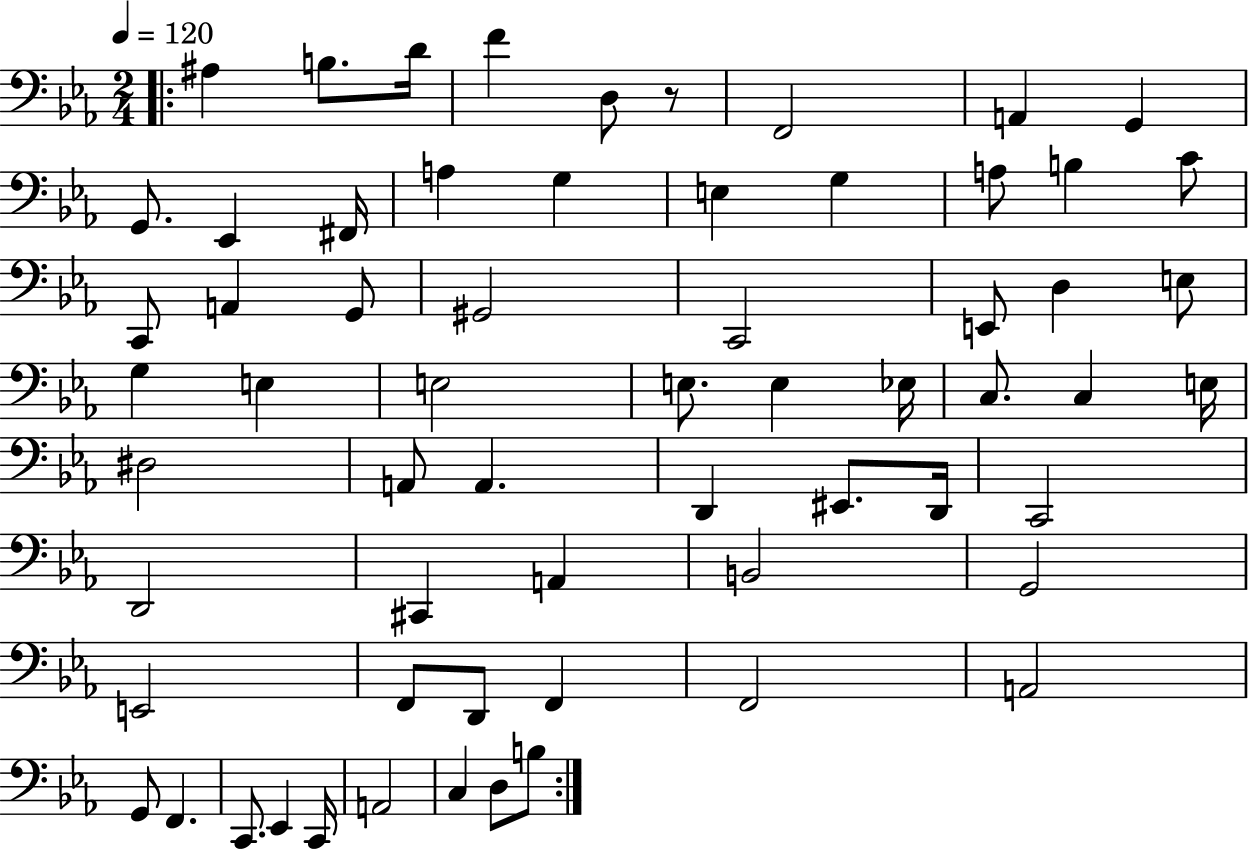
X:1
T:
M:2/4
L:1/8
Q:1/4=120
K:Eb clef=bass
|: ^A,2 =B,3/2 D/2 | F2 D, z | F,,4 | =A,,2 G,,2 |
G,,3/2 E,,2 ^F,,/2 | =A,2 G,2 | =E,2 G,2 | =A, =B,2 C |
C,, =A,,2 G,, | ^G,,4 | C,,4 | =E,, D,2 =E, |
G,2 =E,2 | =E,4 | =E,3/2 =E,2 _E,/2 | C,3/2 C,2 =E,/2 |
^D,4 | =A,, =A,,3 | D,,2 ^E,,3/2 D,,/2 | C,,4 |
D,,4 | ^C,,2 =A,,2 | =B,,4 | G,,4 |
=E,,4 | F,, D,, F,,2 | F,,4 | =A,,4 |
G,, F,,3 | C,,3/2 E,,2 C,,/2 | =A,,4 | C,2 D, =B, :|